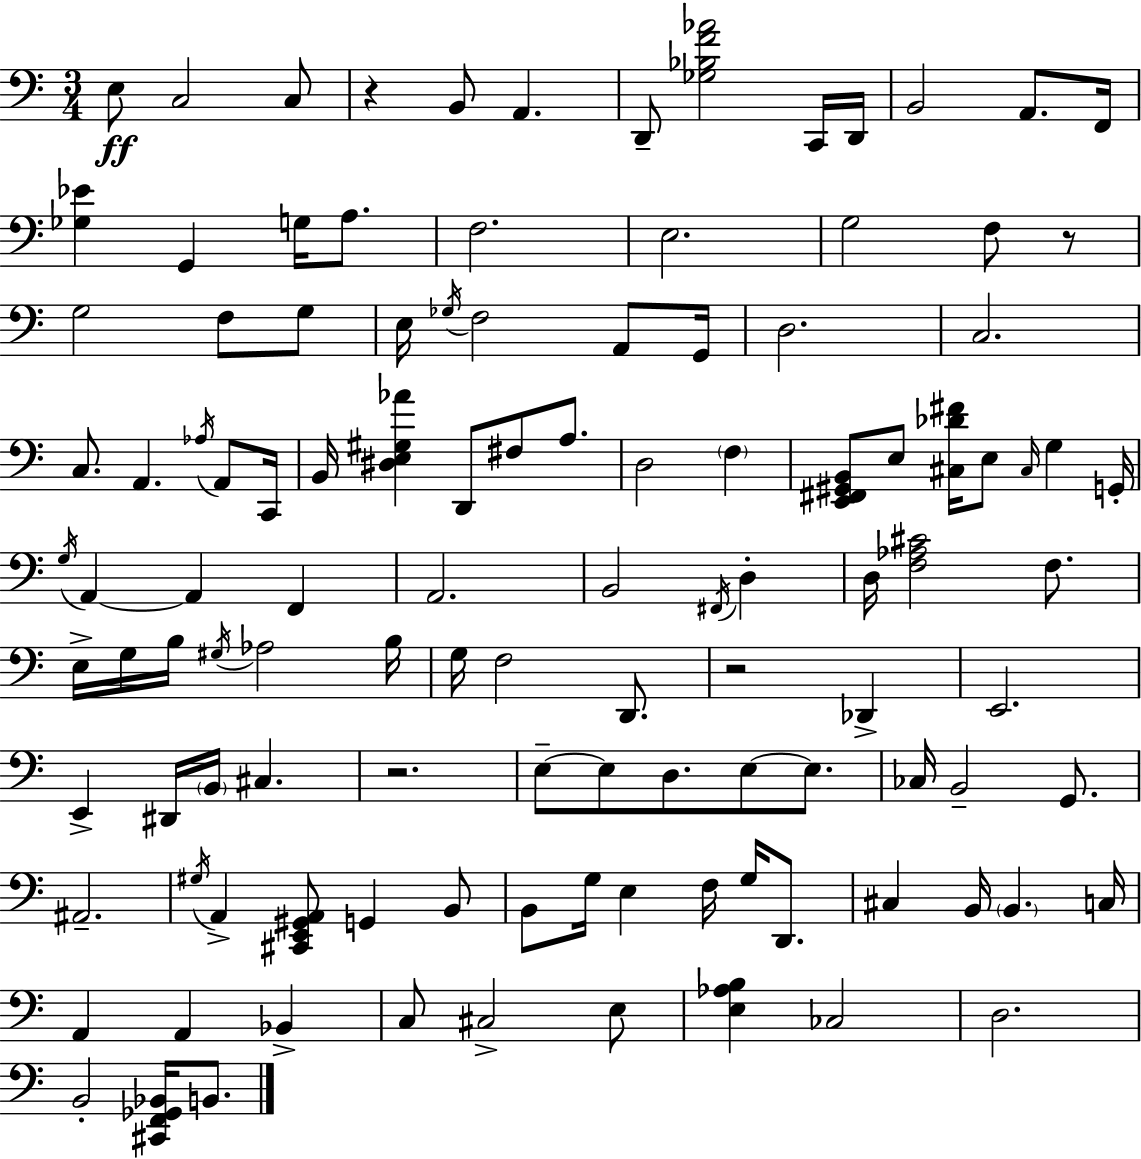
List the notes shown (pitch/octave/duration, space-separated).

E3/e C3/h C3/e R/q B2/e A2/q. D2/e [Gb3,Bb3,F4,Ab4]/h C2/s D2/s B2/h A2/e. F2/s [Gb3,Eb4]/q G2/q G3/s A3/e. F3/h. E3/h. G3/h F3/e R/e G3/h F3/e G3/e E3/s {Gb3/s} F3/h A2/e G2/s D3/h. C3/h. C3/e. A2/q. {Ab3/s} A2/e C2/s B2/s [D#3,E3,G#3,Ab4]/q D2/e F#3/e A3/e. D3/h F3/q [E2,F#2,G#2,B2]/e E3/e [C#3,Db4,F#4]/s E3/e {C#3/s} G3/q G2/s {G3/s} A2/q A2/q F2/q A2/h. B2/h {F#2/s} D3/q D3/s [F3,Ab3,C#4]/h F3/e. E3/s G3/s B3/s {G#3/s} Ab3/h B3/s G3/s F3/h D2/e. R/h Db2/q E2/h. E2/q D#2/s B2/s C#3/q. R/h. E3/e E3/e D3/e. E3/e E3/e. Cb3/s B2/h G2/e. A#2/h. {G#3/s} A2/q [C#2,E2,G#2,A2]/e G2/q B2/e B2/e G3/s E3/q F3/s G3/s D2/e. C#3/q B2/s B2/q. C3/s A2/q A2/q Bb2/q C3/e C#3/h E3/e [E3,Ab3,B3]/q Cb3/h D3/h. B2/h [C#2,F2,Gb2,Bb2]/s B2/e.